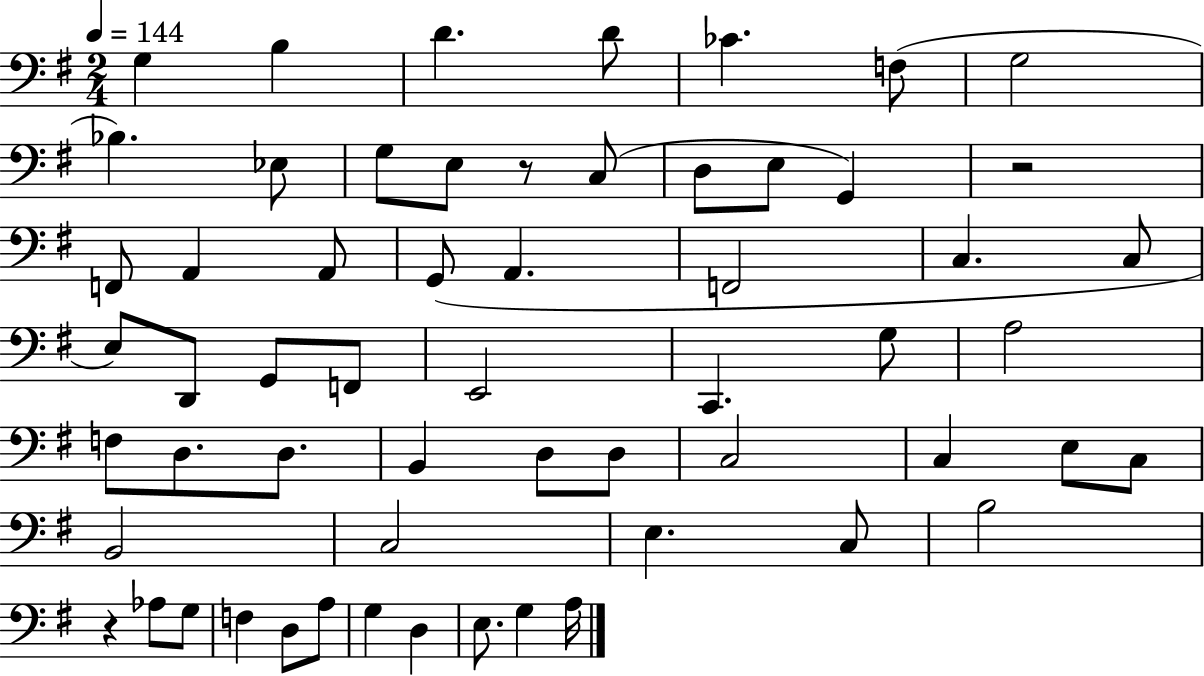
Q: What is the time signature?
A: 2/4